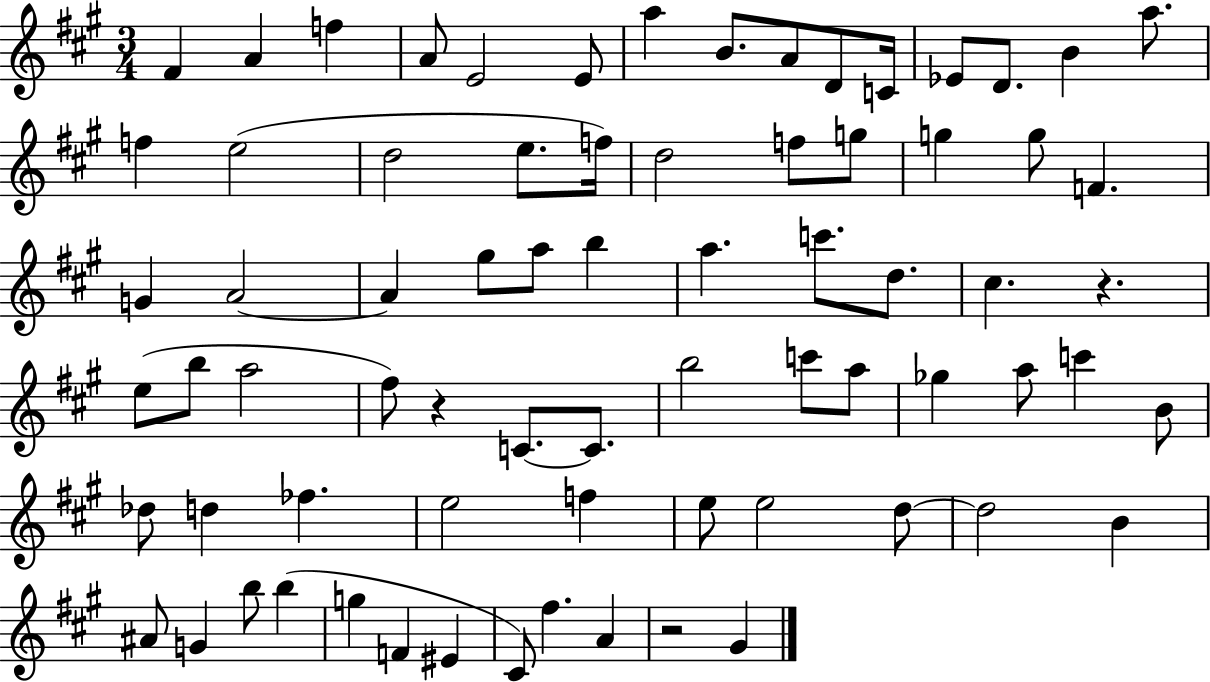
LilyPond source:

{
  \clef treble
  \numericTimeSignature
  \time 3/4
  \key a \major
  fis'4 a'4 f''4 | a'8 e'2 e'8 | a''4 b'8. a'8 d'8 c'16 | ees'8 d'8. b'4 a''8. | \break f''4 e''2( | d''2 e''8. f''16) | d''2 f''8 g''8 | g''4 g''8 f'4. | \break g'4 a'2~ | a'4 gis''8 a''8 b''4 | a''4. c'''8. d''8. | cis''4. r4. | \break e''8( b''8 a''2 | fis''8) r4 c'8.~ c'8. | b''2 c'''8 a''8 | ges''4 a''8 c'''4 b'8 | \break des''8 d''4 fes''4. | e''2 f''4 | e''8 e''2 d''8~ | d''2 b'4 | \break ais'8 g'4 b''8 b''4( | g''4 f'4 eis'4 | cis'8) fis''4. a'4 | r2 gis'4 | \break \bar "|."
}